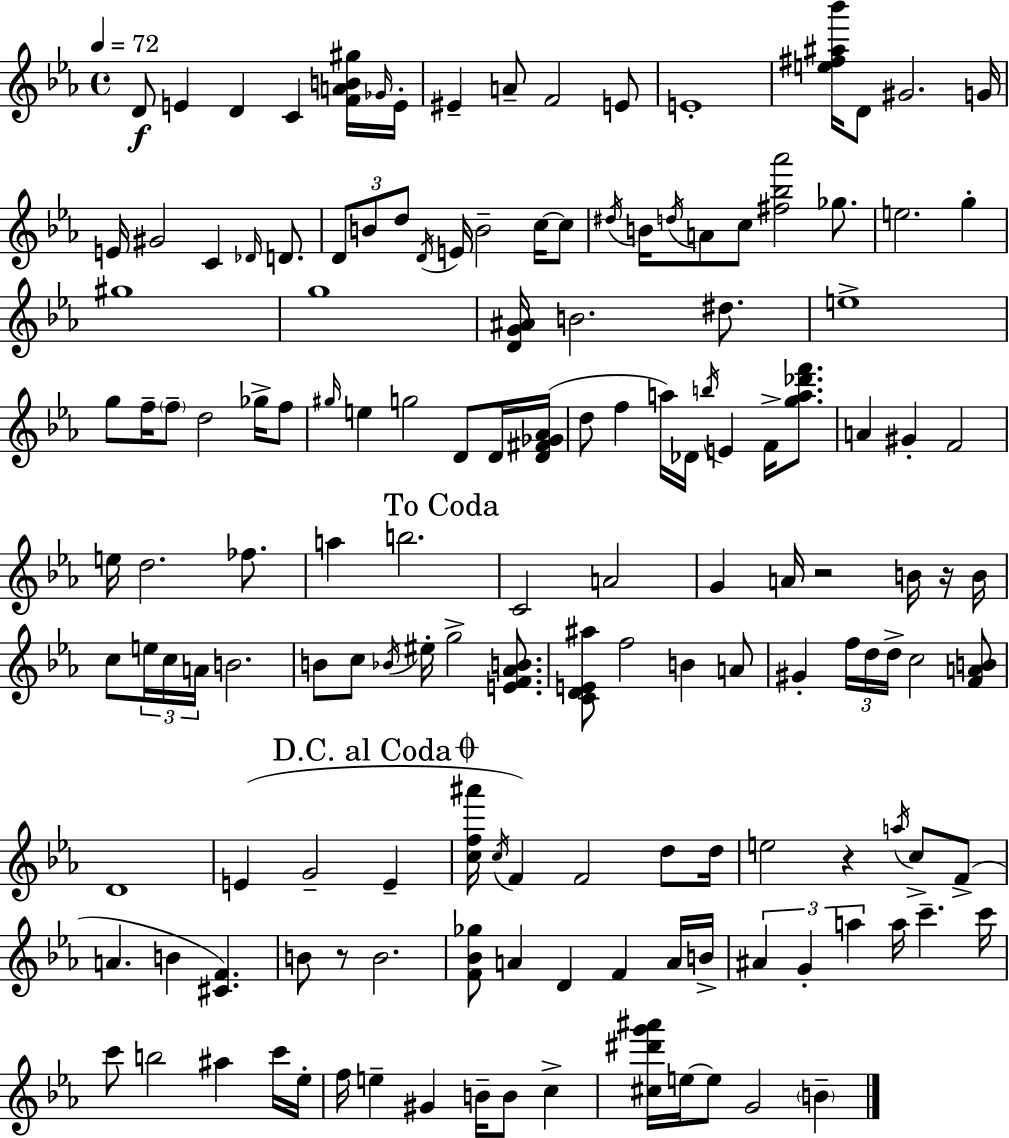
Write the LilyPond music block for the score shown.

{
  \clef treble
  \time 4/4
  \defaultTimeSignature
  \key c \minor
  \tempo 4 = 72
  d'8\f e'4 d'4 c'4 <f' a' b' gis''>16 \grace { ges'16 } e'16-. | eis'4-- a'8-- f'2 e'8 | e'1-. | <e'' fis'' ais'' bes'''>16 d'8 gis'2. g'16 | \break e'16 gis'2 c'4 \grace { des'16 } d'8. | \tuplet 3/2 { d'8 b'8 d''8 } \acciaccatura { d'16 } e'16 b'2-- c''16~ c''8 | \acciaccatura { dis''16 } b'16 \acciaccatura { d''16 } a'8 c''8 <fis'' bes'' aes'''>2 ges''8. | e''2. g''4-. | \break gis''1 | g''1 | <d' g' ais'>16 b'2. dis''8. | e''1-> | \break g''8 f''16-- \parenthesize f''8-- d''2 ges''16-> f''8 | \grace { gis''16 } e''4 g''2 d'8 d'16 <d' fis' ges' aes'>16( | d''8 f''4 a''16) des'16 \acciaccatura { b''16 } e'4 f'16-> <g'' a'' des''' f'''>8. | a'4 gis'4-. f'2 | \break e''16 d''2. fes''8. | a''4 b''2. | \once \override Score.RehearsalMark.break-visibility = #begin-of-line-invisible \once \override Score.RehearsalMark.self-alignment-X = #RIGHT \mark "To Coda" c'2 a'2 | g'4 a'16 r2 b'16 r16 b'16 | \break c''8 \tuplet 3/2 { e''16 c''16 a'16 } b'2. | b'8 c''8 \acciaccatura { bes'16 } eis''16-. g''2-> <e' f' aes' b'>8. | <c' d' e' ais''>8 f''2 b'4 a'8 | gis'4-. \tuplet 3/2 { f''16 d''16 d''16-> } c''2 <f' a' b'>8 | \break d'1 | e'4( g'2-- e'4-- | \once \override Score.RehearsalMark.break-visibility = #begin-of-line-invisible \once \override Score.RehearsalMark.self-alignment-X = #RIGHT \mark "D.C. al Coda" <>^\markup { \musicglyph "scripts.coda" } <c'' f'' ais'''>16 \acciaccatura { c''16 } f'4) f'2 d''8 d''16 | e''2 r4 \acciaccatura { a''16 } c''8-> f'8->( | \break a'4. b'4 <cis' f'>4.) | b'8 r8 b'2. | <f' bes' ges''>8 a'4 d'4 f'4 a'16 b'16-> | \tuplet 3/2 { ais'4 g'4-. a''4 } a''16 c'''4.-- c'''16 | \break c'''8 b''2 ais''4 c'''16 ees''16-. | f''16 e''4-- gis'4 b'16-- b'8 c''4-> | <cis'' dis''' g''' ais'''>16 e''16~ e''8 g'2 \parenthesize b'4-- | \bar "|."
}